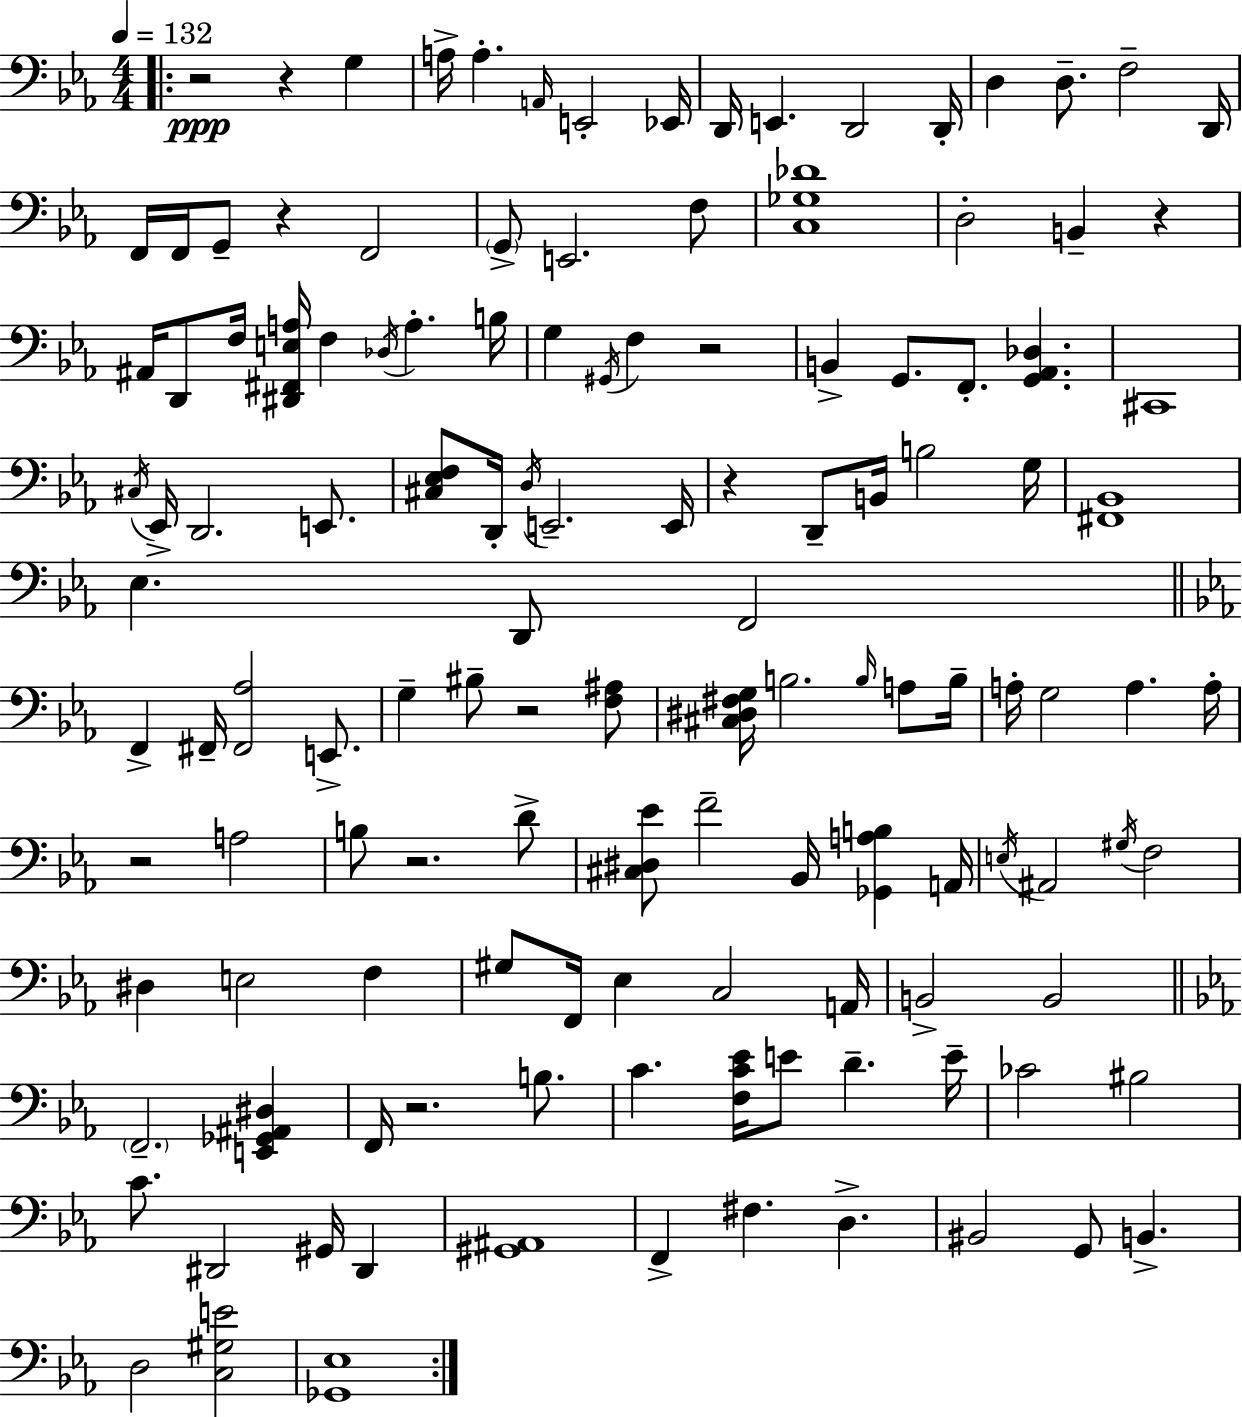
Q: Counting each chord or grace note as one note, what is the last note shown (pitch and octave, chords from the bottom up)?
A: [Gb2,Eb3]